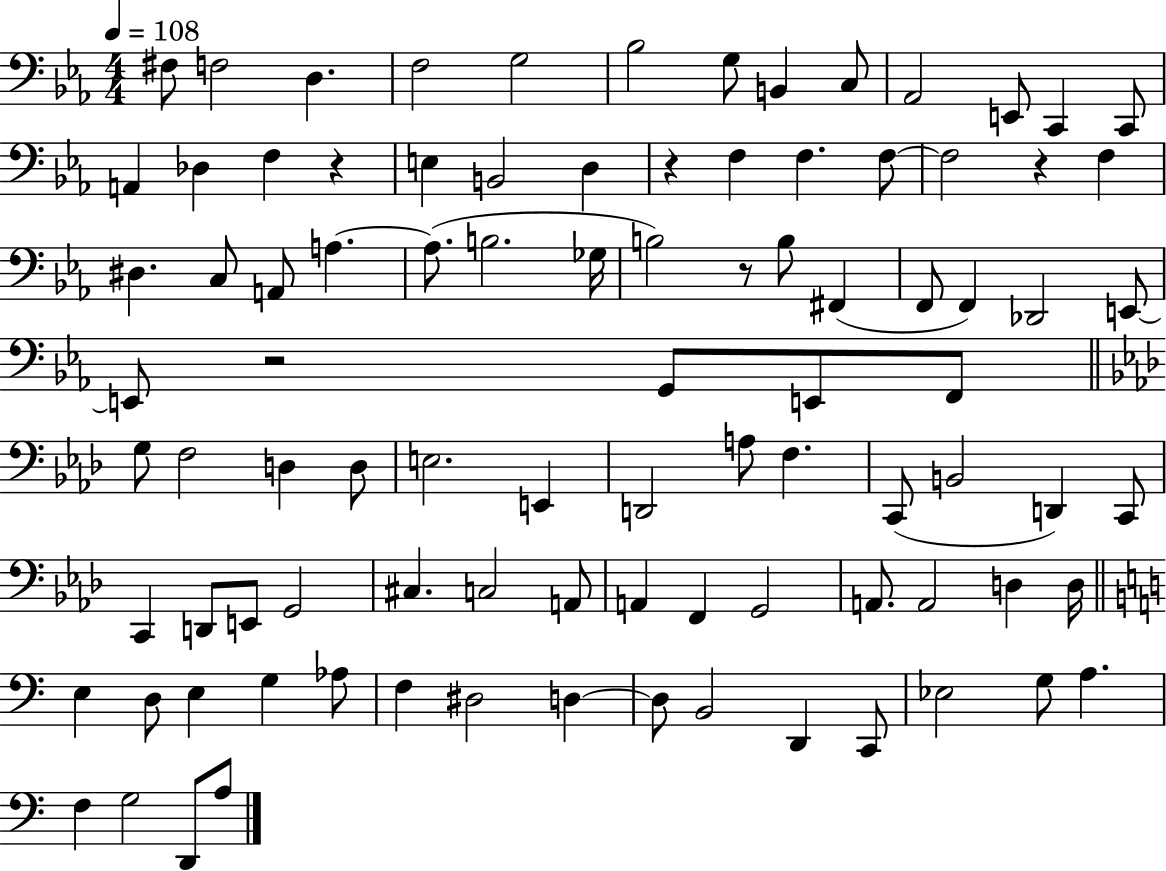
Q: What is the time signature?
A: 4/4